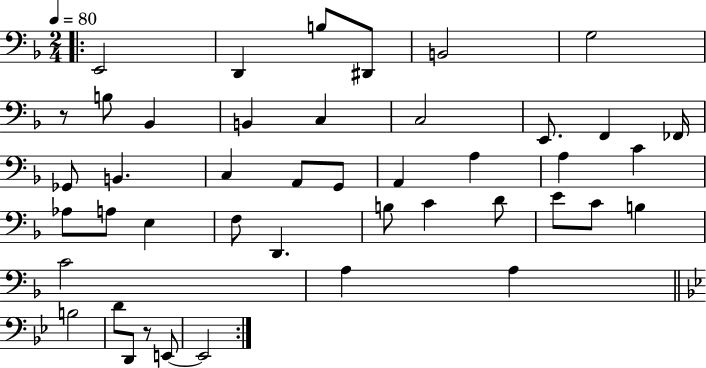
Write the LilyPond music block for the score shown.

{
  \clef bass
  \numericTimeSignature
  \time 2/4
  \key f \major
  \tempo 4 = 80
  \repeat volta 2 { \bar ".|:" e,2 | d,4 b8 dis,8 | b,2 | g2 | \break r8 b8 bes,4 | b,4 c4 | c2 | e,8. f,4 fes,16 | \break ges,8 b,4. | c4 a,8 g,8 | a,4 a4 | a4 c'4 | \break aes8 a8 e4 | f8 d,4. | b8 c'4 d'8 | e'8 c'8 b4 | \break c'2 | a4 a4 | \bar "||" \break \key bes \major b2 | d'8 d,8 r8 e,8~ | e,2 | }
}